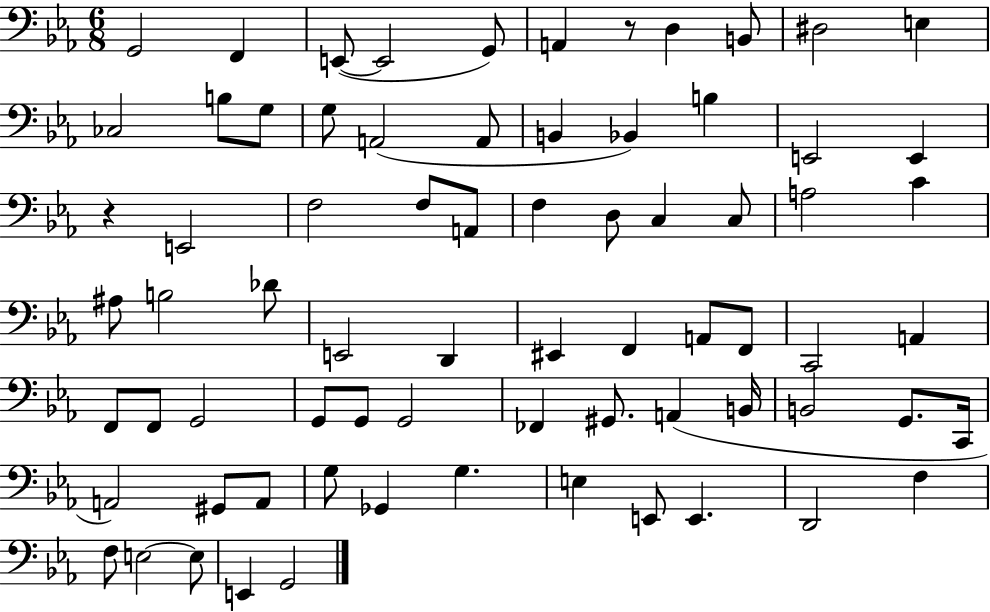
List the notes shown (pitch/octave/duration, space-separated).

G2/h F2/q E2/e E2/h G2/e A2/q R/e D3/q B2/e D#3/h E3/q Cb3/h B3/e G3/e G3/e A2/h A2/e B2/q Bb2/q B3/q E2/h E2/q R/q E2/h F3/h F3/e A2/e F3/q D3/e C3/q C3/e A3/h C4/q A#3/e B3/h Db4/e E2/h D2/q E#2/q F2/q A2/e F2/e C2/h A2/q F2/e F2/e G2/h G2/e G2/e G2/h Fb2/q G#2/e. A2/q B2/s B2/h G2/e. C2/s A2/h G#2/e A2/e G3/e Gb2/q G3/q. E3/q E2/e E2/q. D2/h F3/q F3/e E3/h E3/e E2/q G2/h